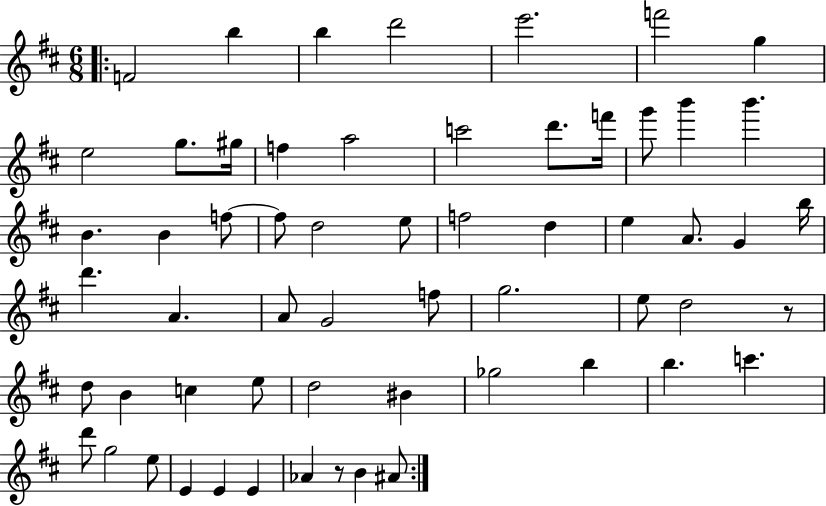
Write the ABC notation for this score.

X:1
T:
M:6/8
L:1/8
K:D
|: =F4 b2 | b2 d'4 | e'6 | =f'4 g2 |
e4 g3/2 ^g/2 | =f2 a4 | =c'4 d'3/2 =f'/2 | g' b'2 b'3 |
B3 B2 =f- | =f d4 e | =f4 d2 | e2 A3/2 G2 b/2 |
d'3 A3 | A G4 =f | g6 | e d4 z |
d B2 =c2 e | d4 ^B2 | _g4 b2 | b3 =c'3 |
d' g4 e | E2 E2 E2 | _A2 z B2 ^A :|